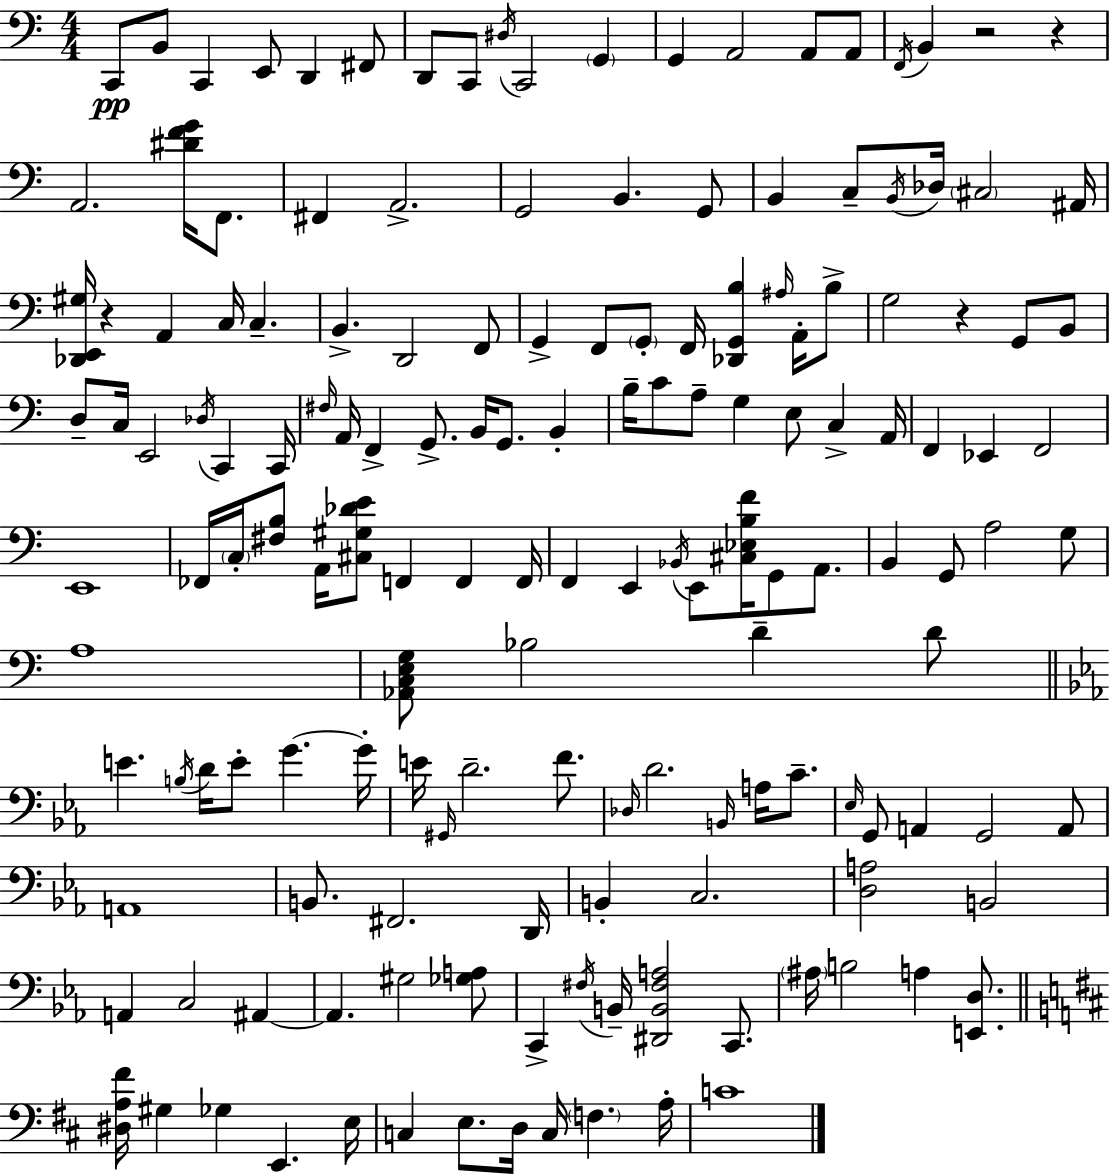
C2/e B2/e C2/q E2/e D2/q F#2/e D2/e C2/e {D#3/s} C2/h G2/q G2/q A2/h A2/e A2/e {F2/s} B2/q R/h R/q A2/h. [D#4,F4,G4]/s F2/e. F#2/q A2/h. G2/h B2/q. G2/e B2/q C3/e {B2/s} Db3/s C#3/h A#2/s [Db2,E2,G#3]/s R/q A2/q C3/s C3/q. B2/q. D2/h F2/e G2/q F2/e G2/e F2/s [Db2,G2,B3]/q {A#3/s} A2/s B3/e G3/h R/q G2/e B2/e D3/e C3/s E2/h {Db3/s} C2/q C2/s {F#3/s} A2/s F2/q G2/e. B2/s G2/e. B2/q B3/s C4/e A3/e G3/q E3/e C3/q A2/s F2/q Eb2/q F2/h E2/w Fb2/s C3/s [F#3,B3]/e A2/s [C#3,G#3,Db4,E4]/e F2/q F2/q F2/s F2/q E2/q {Bb2/s} E2/e [C#3,Eb3,B3,F4]/s G2/e A2/e. B2/q G2/e A3/h G3/e A3/w [Ab2,C3,E3,G3]/e Bb3/h D4/q D4/e E4/q. {B3/s} D4/s E4/e G4/q. G4/s E4/s {G#2/s} D4/h. F4/e. {Db3/s} D4/h. {B2/s} A3/s C4/e. {Eb3/s} G2/e A2/q G2/h A2/e A2/w B2/e. F#2/h. D2/s B2/q C3/h. [D3,A3]/h B2/h A2/q C3/h A#2/q A#2/q. G#3/h [Gb3,A3]/e C2/q {F#3/s} B2/s [D#2,B2,F#3,A3]/h C2/e. A#3/s B3/h A3/q [E2,D3]/e. [D#3,A3,F#4]/s G#3/q Gb3/q E2/q. E3/s C3/q E3/e. D3/s C3/s F3/q. A3/s C4/w